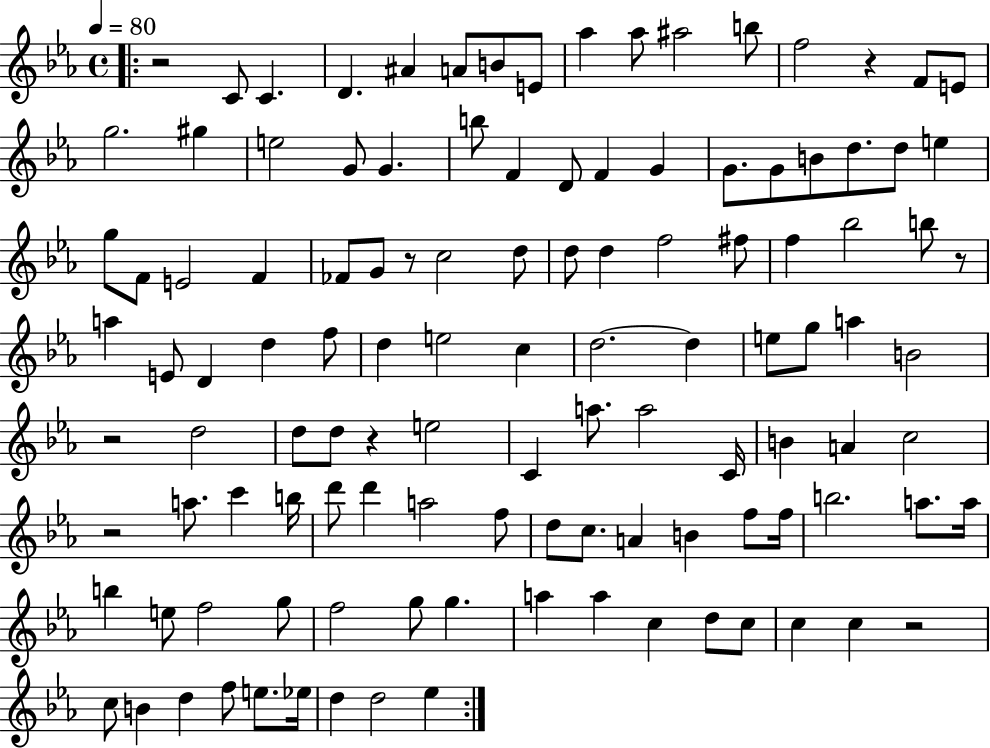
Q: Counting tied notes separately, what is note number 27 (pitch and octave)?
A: B4